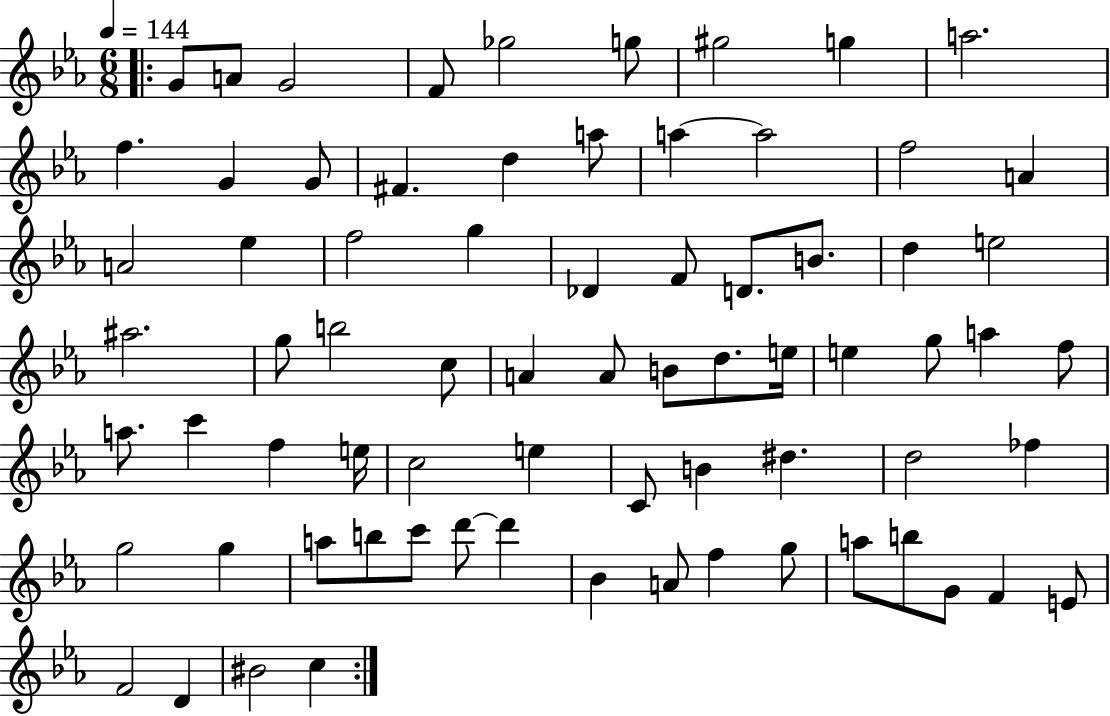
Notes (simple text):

G4/e A4/e G4/h F4/e Gb5/h G5/e G#5/h G5/q A5/h. F5/q. G4/q G4/e F#4/q. D5/q A5/e A5/q A5/h F5/h A4/q A4/h Eb5/q F5/h G5/q Db4/q F4/e D4/e. B4/e. D5/q E5/h A#5/h. G5/e B5/h C5/e A4/q A4/e B4/e D5/e. E5/s E5/q G5/e A5/q F5/e A5/e. C6/q F5/q E5/s C5/h E5/q C4/e B4/q D#5/q. D5/h Fb5/q G5/h G5/q A5/e B5/e C6/e D6/e D6/q Bb4/q A4/e F5/q G5/e A5/e B5/e G4/e F4/q E4/e F4/h D4/q B#4/h C5/q